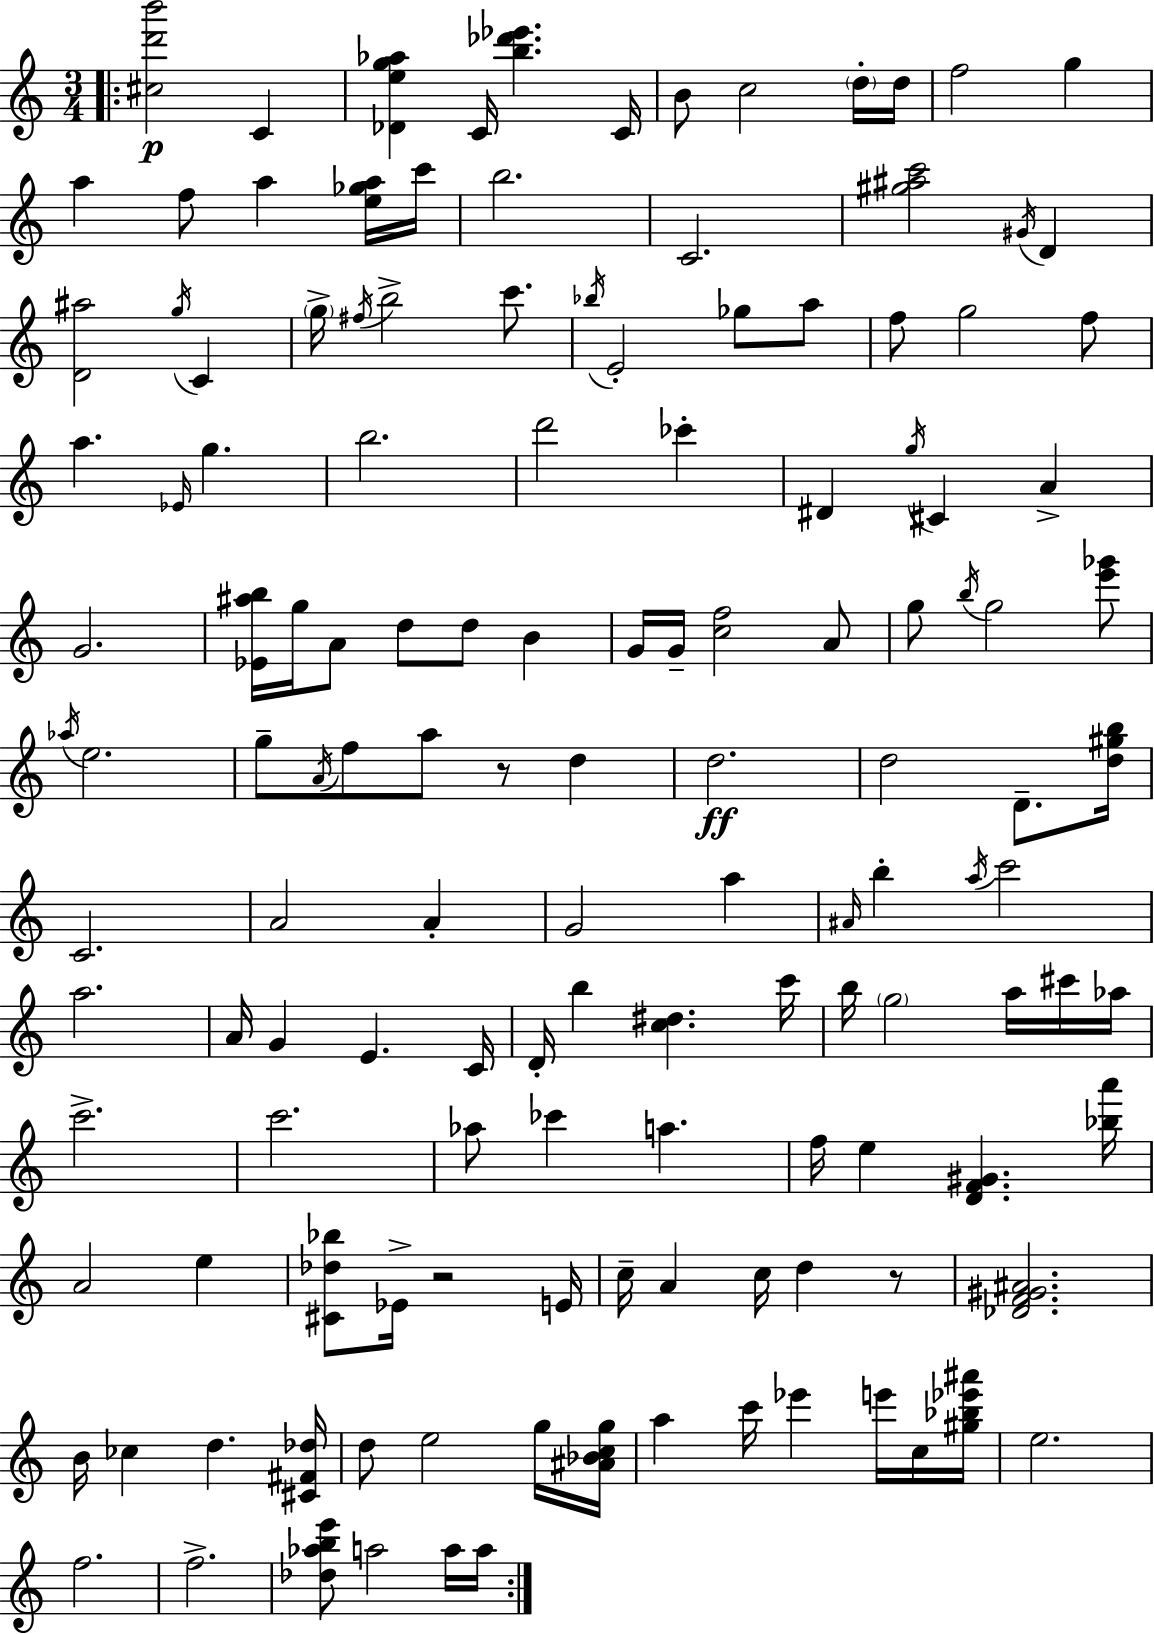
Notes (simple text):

[C#5,D6,B6]/h C4/q [Db4,E5,G5,Ab5]/q C4/s [B5,Db6,Eb6]/q. C4/s B4/e C5/h D5/s D5/s F5/h G5/q A5/q F5/e A5/q [E5,Gb5,A5]/s C6/s B5/h. C4/h. [G#5,A#5,C6]/h {G#4/s} D4/q [D4,A#5]/h {G5/s} C4/q G5/s {F#5/s} B5/h C6/e. {Bb5/s} E4/h Gb5/e A5/e F5/e G5/h F5/e A5/q. {Eb4/s} G5/q. B5/h. D6/h Cb6/q D#4/q {G5/s} C#4/q A4/q G4/h. [Eb4,A#5,B5]/s G5/s A4/e D5/e D5/e B4/q G4/s G4/s [C5,F5]/h A4/e G5/e {B5/s} G5/h [E6,Gb6]/e {Ab5/s} E5/h. G5/e {A4/s} F5/e A5/e R/e D5/q D5/h. D5/h D4/e. [D5,G#5,B5]/s C4/h. A4/h A4/q G4/h A5/q {A#4/s} B5/q {A5/s} C6/h A5/h. A4/s G4/q E4/q. C4/s D4/s B5/q [C5,D#5]/q. C6/s B5/s G5/h A5/s C#6/s Ab5/s C6/h. C6/h. Ab5/e Cb6/q A5/q. F5/s E5/q [D4,F4,G#4]/q. [Bb5,A6]/s A4/h E5/q [C#4,Db5,Bb5]/e Eb4/s R/h E4/s C5/s A4/q C5/s D5/q R/e [Db4,F4,G#4,A#4]/h. B4/s Cb5/q D5/q. [C#4,F#4,Db5]/s D5/e E5/h G5/s [A#4,Bb4,C5,G5]/s A5/q C6/s Eb6/q E6/s C5/s [G#5,Bb5,Eb6,A#6]/s E5/h. F5/h. F5/h. [Db5,Ab5,B5,E6]/e A5/h A5/s A5/s